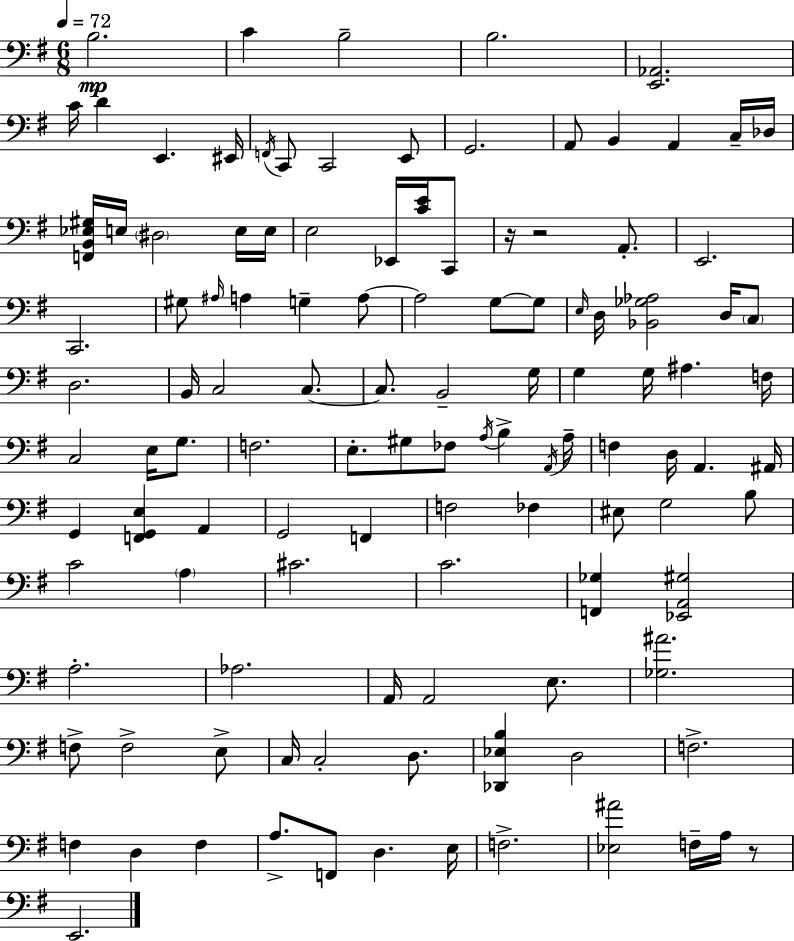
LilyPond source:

{
  \clef bass
  \numericTimeSignature
  \time 6/8
  \key e \minor
  \tempo 4 = 72
  b2.\mp | c'4 b2-- | b2. | <e, aes,>2. | \break c'16 d'4 e,4. eis,16 | \acciaccatura { f,16 } c,8 c,2 e,8 | g,2. | a,8 b,4 a,4 c16-- des16 | \break <f, b, ees gis>16 e16 \parenthesize dis2 e16 e16 | e2 ees,16 <c' e'>16 c,8 | r16 r2 a,8.-. | e,2. | \break c,2. | gis8 \grace { ais16 } a4 g4-- a8~ | a2 g8~ g8 | \grace { e16 } d16 <bes, ges aes>2 d16 \parenthesize c8 | \break d2. | b,16 c2 c8.~ | c8. b,2-- g16 | g4 g16 ais4. f16 | \break c2 e16 g8. | f2. | e8.-. gis8 fes8 \acciaccatura { a16 } b4-> \acciaccatura { a,16 } a16-- | f4 d16 a,4. ais,16 | \break g,4 <f, g, e>4 a,4 | g,2 f,4 | f2 fes4 | eis8 g2 b8 | \break c'2 \parenthesize a4 | cis'2. | c'2. | <f, ges>4 <ees, a, gis>2 | \break a2.-. | aes2. | a,16 a,2 e8. | <ges ais'>2. | \break f8-> f2-> e8-> | c16 c2-. d8. | <des, ees b>4 d2 | f2.-> | \break f4 d4 f4 | a8.-> f,8 d4. e16 | f2.-> | <ees ais'>2 f16-- a16 r8 | \break e,2. | \bar "|."
}